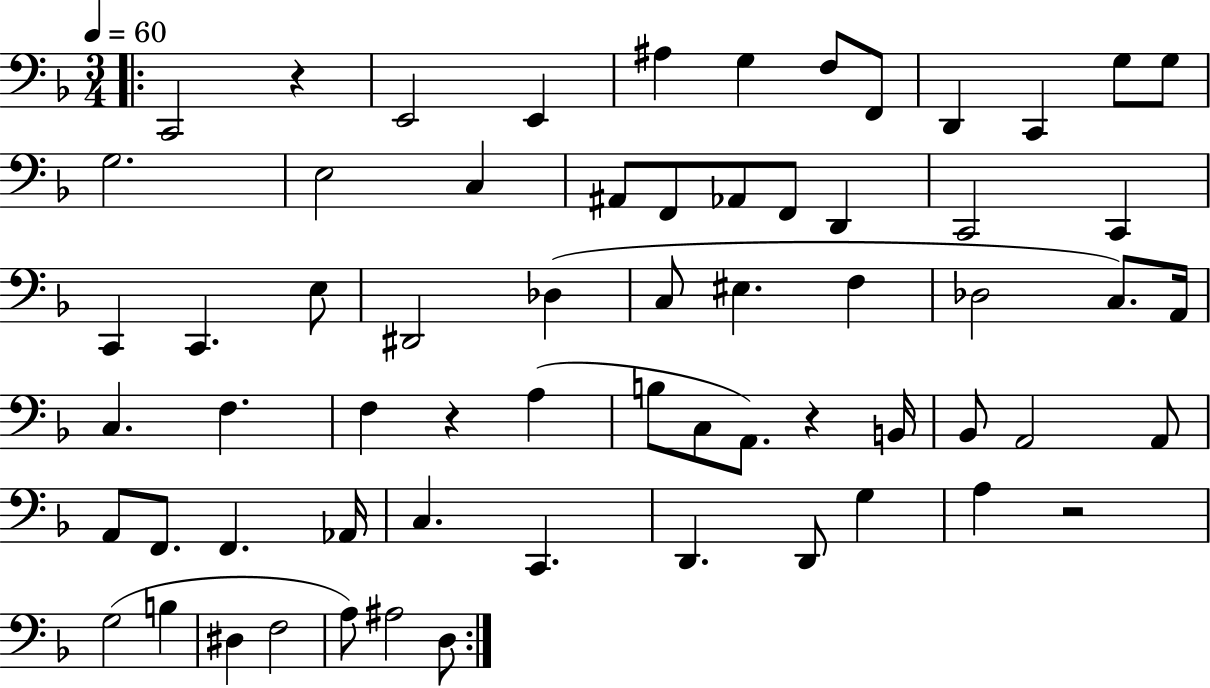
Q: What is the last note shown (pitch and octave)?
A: D3